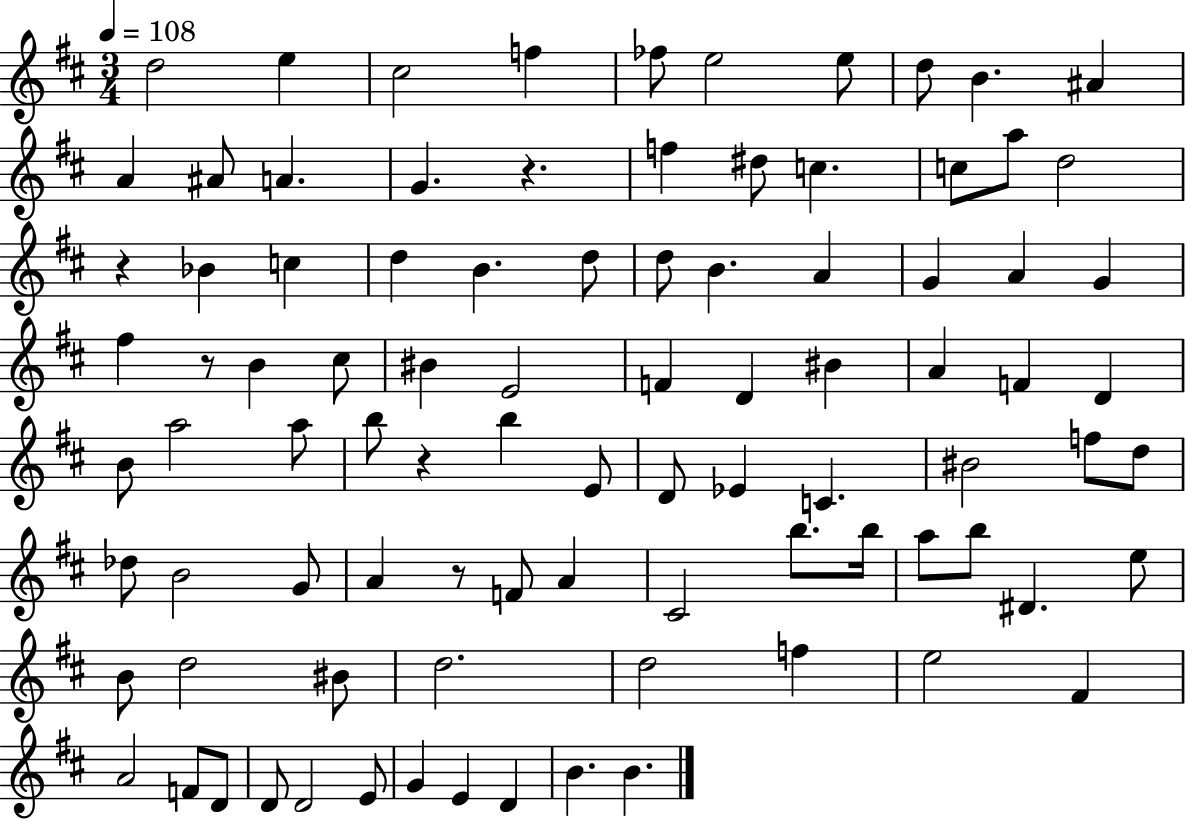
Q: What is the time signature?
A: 3/4